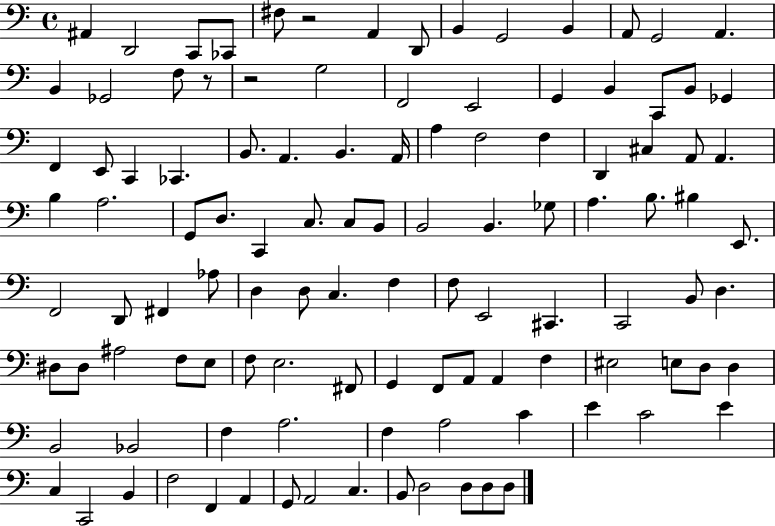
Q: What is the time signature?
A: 4/4